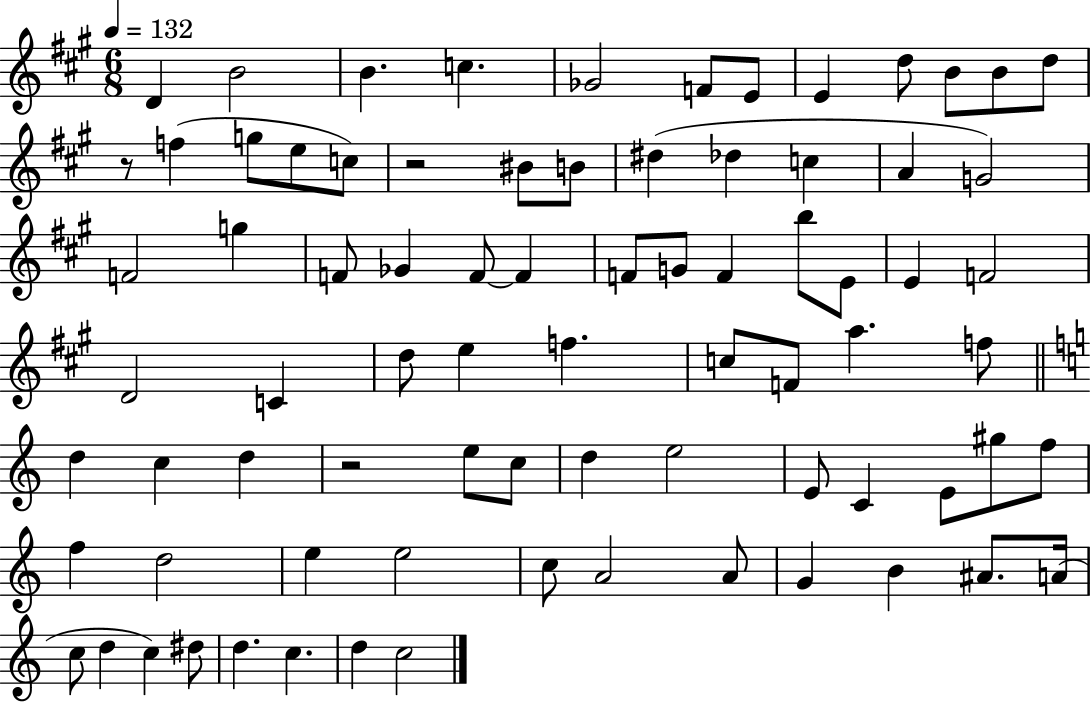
X:1
T:
M:6/8
L:1/8
Q:1/4=132
K:A
D2 B4 | B3 =c3 | _G4 =F E | E2 d B B d |
z (=f2 =g e =c) | z4 ^B =B | (^d2 _d2 =c2 | A2 =G4) |
=F4 =g2 | =F _G2 =F- =F2 | =F =G =F2 b E | E2 =F4 |
D4 =C2 | d e2 =f3 | =c =F a3 =f ||
K:C
d2 c2 d2 | z4 e c | d2 e4 | E C2 E ^g f |
f2 d4 | e2 e4 | c A4 A | G2 B2 ^A3/2 (=A/2 |
c d2 c2) ^d | d3 c3 | d2 c4 |]